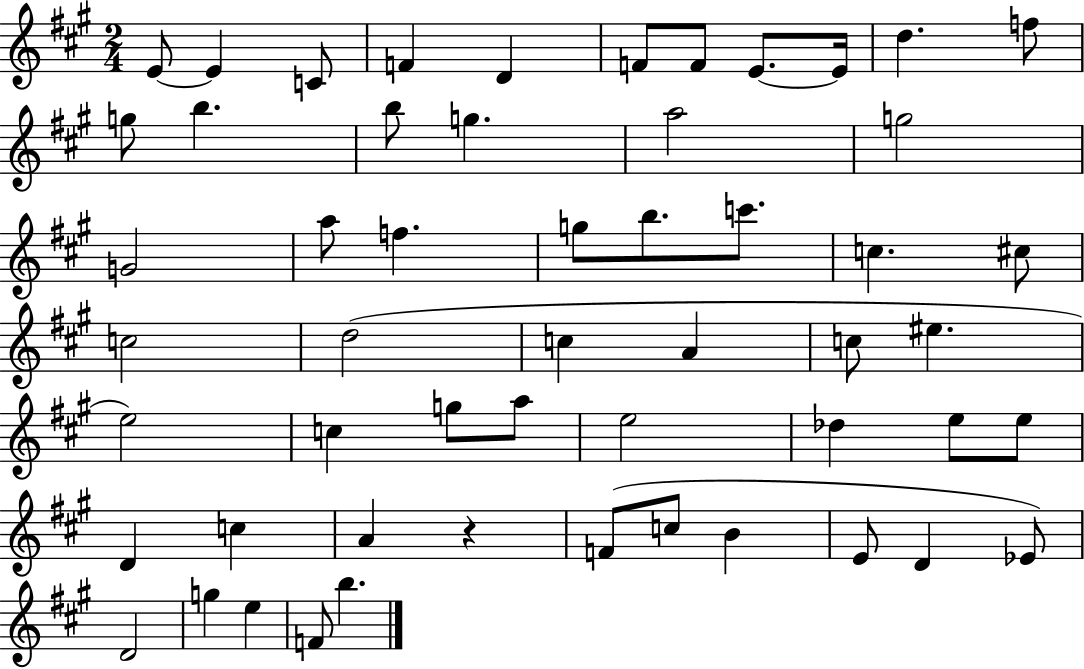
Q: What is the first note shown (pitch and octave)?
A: E4